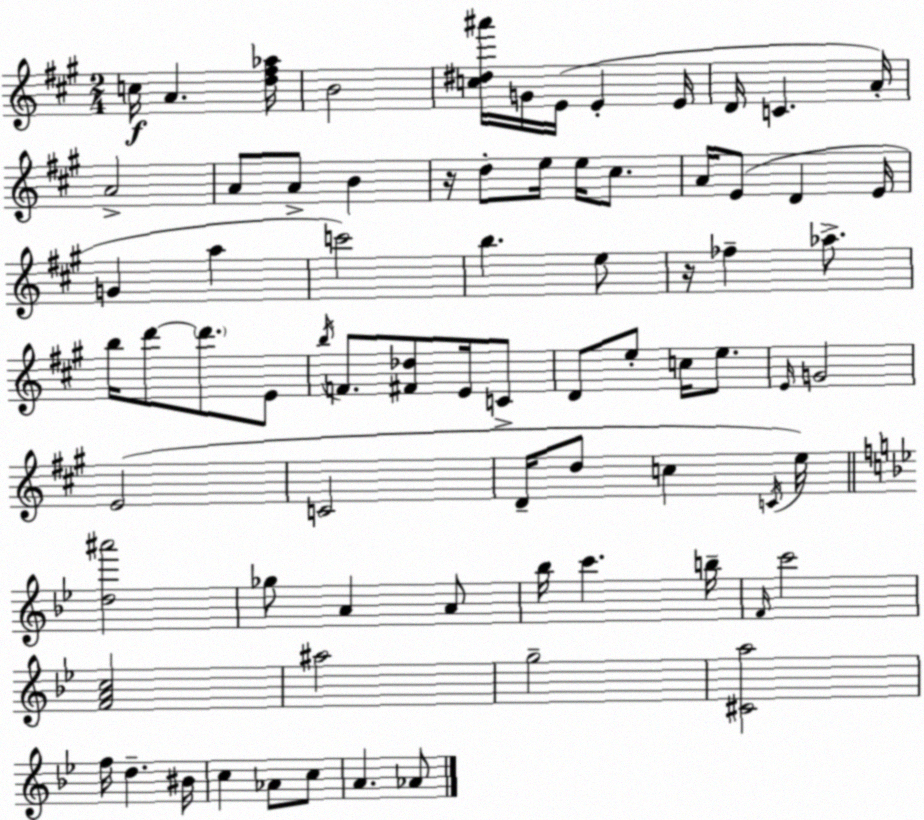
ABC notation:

X:1
T:
M:2/4
L:1/8
K:A
!f!=c/2 A3 [df_a]/2 | B4 | [=c^d^a']/2 =G/2 (E/2 .E2 E/2 | D/2 =C3 .A/2) |
!accent!A4 | A !accent!A B2 | z/2 .d e/2 e/2 c3/2 | A/2 (E D2 E/2 |
=G2 a2 | =c'4) | b3 e | z/2 !tenuto!_f2 !accent!_a3/2 |
b/2 d'- d'3/2 E | {/b/2} =F3/2 [^F_d] E/2 !accent!=C | D .e =c/2 e3/2 | {E/2} =G4 |
(E4 | =C4 | !tenuto!D/2 d =c2 {/=C/2} e/2) ||
K:Bb
[d^a']4 | _g A2 A | b/2 c'3 !tenuto!=b/2 | {F/2} c'4 |
[FAc]4 | ^a4 | !tenuto!g4 | [^Ca]4 |
f/2 !tenuto!d3 ^B/2 | c2 _A c | A3 _A |]